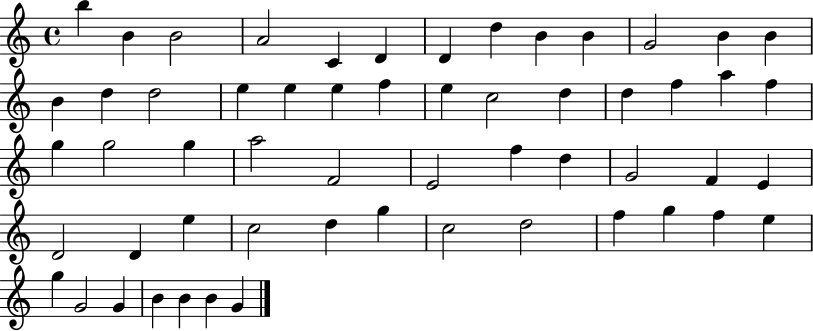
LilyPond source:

{
  \clef treble
  \time 4/4
  \defaultTimeSignature
  \key c \major
  b''4 b'4 b'2 | a'2 c'4 d'4 | d'4 d''4 b'4 b'4 | g'2 b'4 b'4 | \break b'4 d''4 d''2 | e''4 e''4 e''4 f''4 | e''4 c''2 d''4 | d''4 f''4 a''4 f''4 | \break g''4 g''2 g''4 | a''2 f'2 | e'2 f''4 d''4 | g'2 f'4 e'4 | \break d'2 d'4 e''4 | c''2 d''4 g''4 | c''2 d''2 | f''4 g''4 f''4 e''4 | \break g''4 g'2 g'4 | b'4 b'4 b'4 g'4 | \bar "|."
}